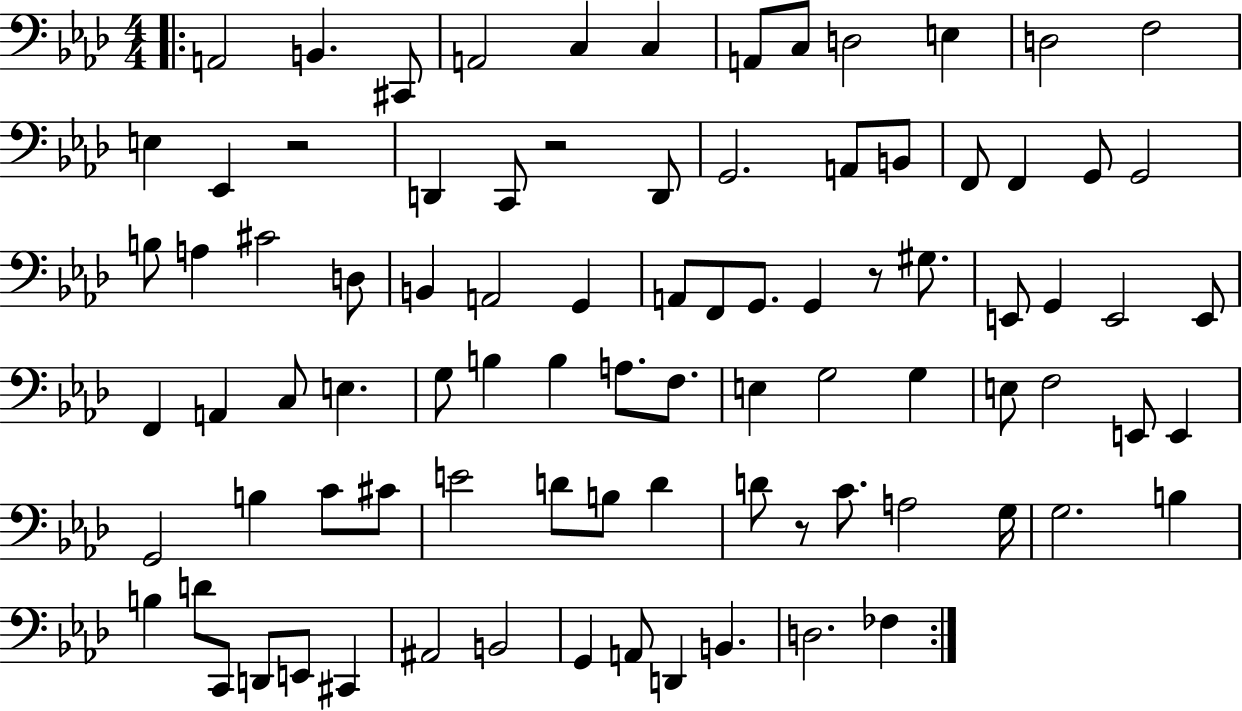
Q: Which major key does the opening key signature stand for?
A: Ab major